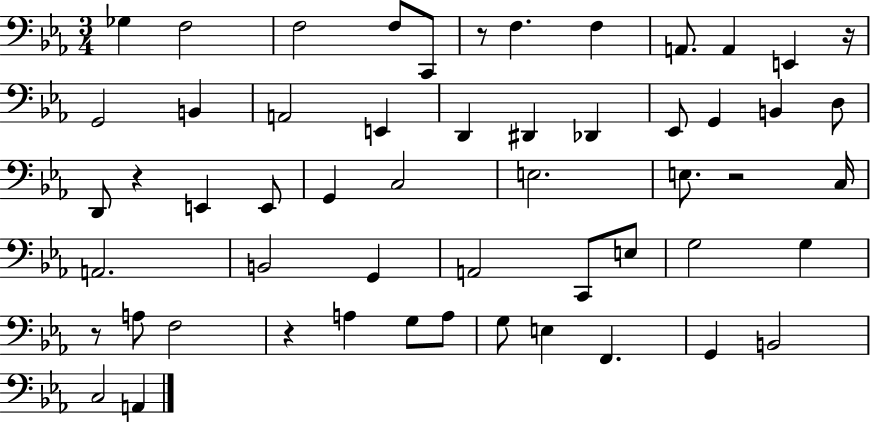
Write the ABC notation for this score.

X:1
T:
M:3/4
L:1/8
K:Eb clef=bass
_G,2 F,4 | F,4 F, C,, | z F,3 F,2 | =A,,3/2 =A,,2 =E,,2 z/2 |
G,,4 =B,,2 | =A,,4 =E,,2 | D,,2 ^D,,2 _D,,2 | E,, G,,2 =B,,2 D, |
D,, z2 =E,,2 =E,, | G,,2 C,4 | =E,6 | =E,3/2 z4 C,/2 |
=A,,6 | =B,,4 G,,2 | =A,,4 C,, =E, | G,4 G,2 |
z =A, F,4 | z2 =A,2 G, =A, | G, =E,2 F,,3 | G,,2 =B,,4 |
C,4 =A,,2 |]